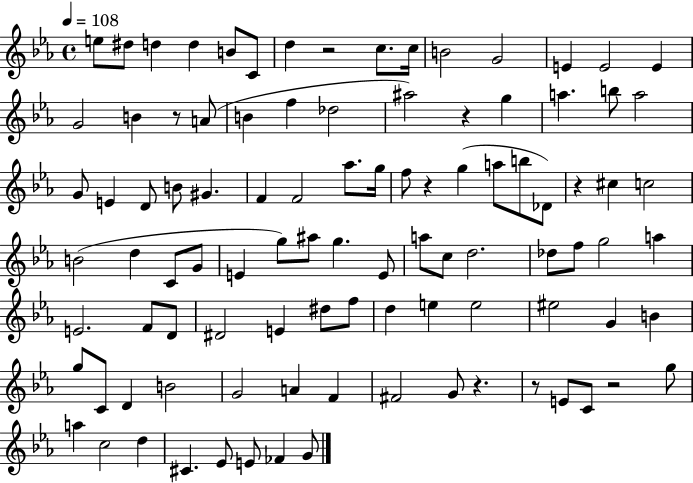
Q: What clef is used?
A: treble